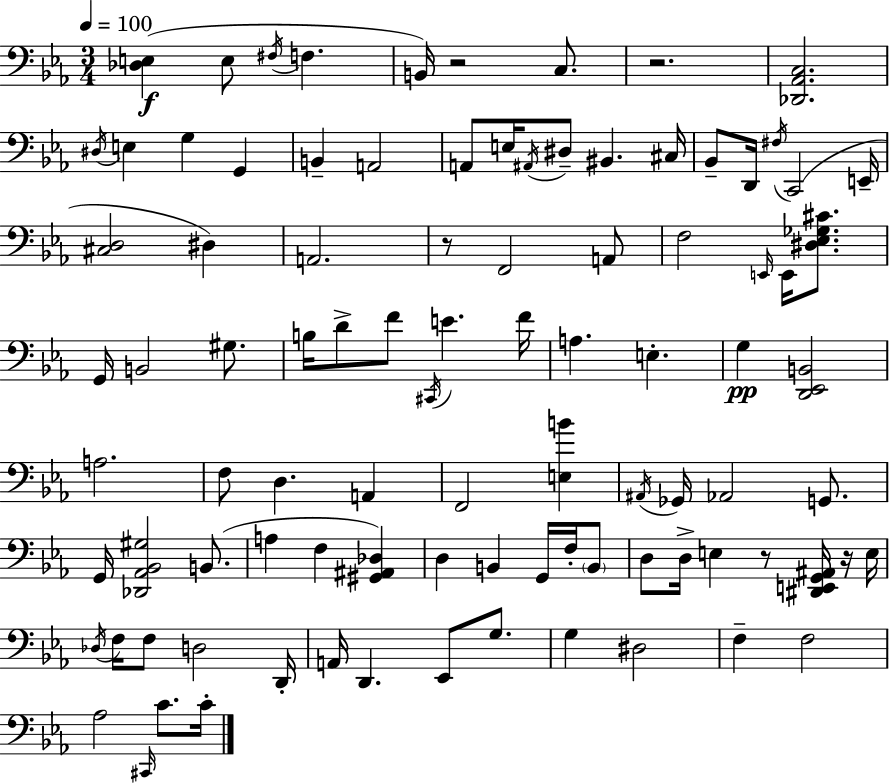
X:1
T:
M:3/4
L:1/8
Q:1/4=100
K:Eb clef=bass
(!f![_D,=E,]2 =E, {/^F,/2} =F,3 | =B,,/2) z4 C,3/2 | z6 | [_D,,A,,C,]6 |
{/^D,/2} =E,2 G,2 G,,2 | !tenuto!=B,,2 =A,,4 | =A,, =E,/2 {/^A,,/2} !tenuto!^D, ^B,,3 ^C,/2 | !tenuto!B,, D,,/2 {/^F,/2} (C,,4 !tenuto!=E,,/2 |
[^C,D,]4 ^D,2) | =A,,6 | z F,,4 =A,, | F,4 {=E,,/2} =E,,/2 [^D,_E,_G,^C]3/2 |
G,,/2 =B,,4 ^G,3/2 | =B,/2 !accent!D F {/^C,,/2} =E3 F/2 | =A,3 .=E,3 | !pp!G,2 [D,,E,,=B,,]4 |
=A,6 | F, D,3 =A,,2 | F,,4 [=E,=B]2 | {/^A,,/2} _G,,/2 _A,,4 =G,,3/2 |
G,,/2 [_D,,A,,B,,^G,]4 (=B,,3/2 | =A,2 F,2 [^G,,^A,,_D,]2) | D,2 =B,,2 G,,/2 .F,/2 =B,, | D, !accent!D,/2 =E,2 z [^D,,=E,,G,,^A,,]/2 z/2 =E,/2 |
{/_D,/2} F,/2 F, =D,4 .=D,,/2 | =A,,/2 D,,3 E,, G,3/2 | G,2 ^D,4 | !tenuto!F,2 F,4 |
A,4 {^C,,/2} =C3/2 .=C/2 |]